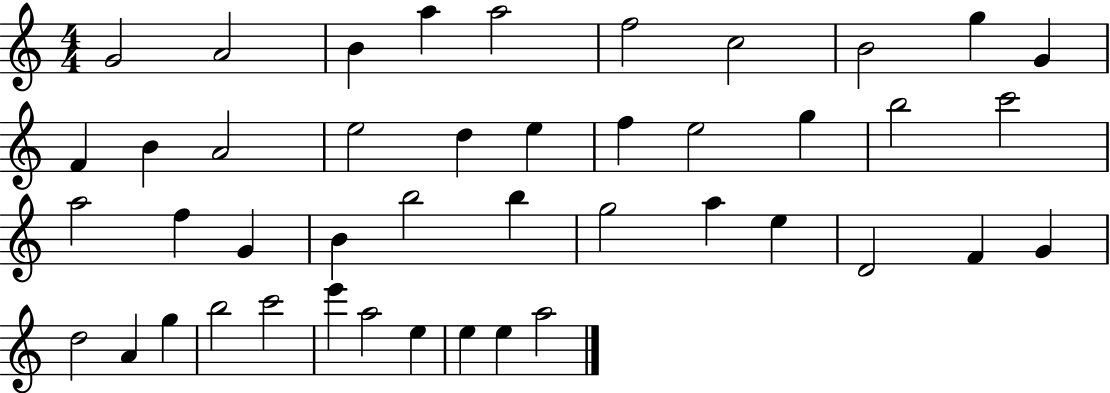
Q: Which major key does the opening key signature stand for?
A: C major